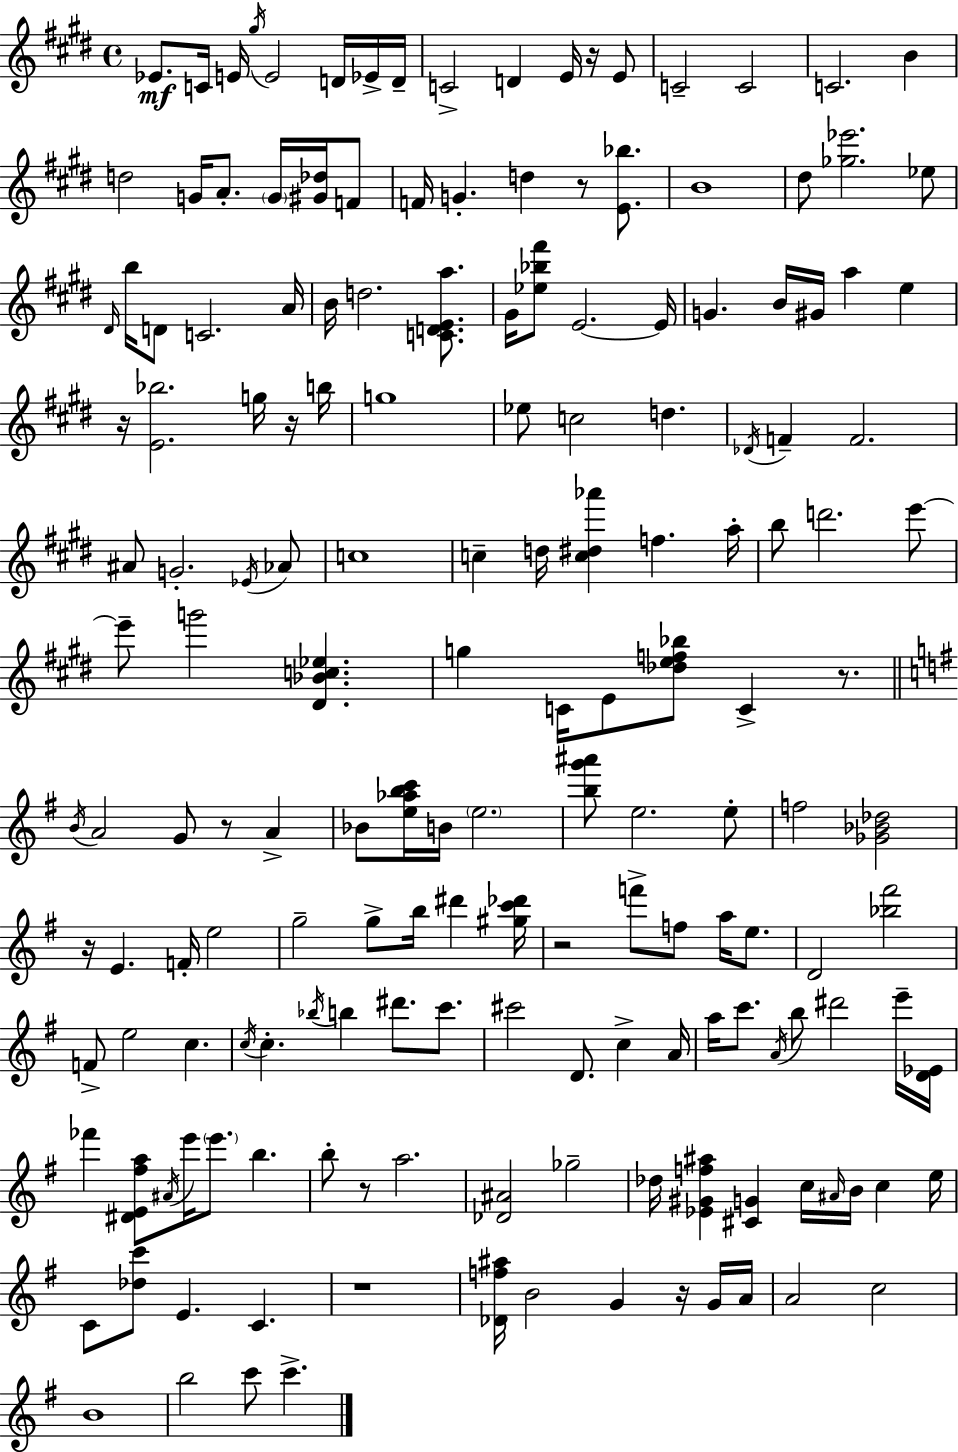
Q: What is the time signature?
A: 4/4